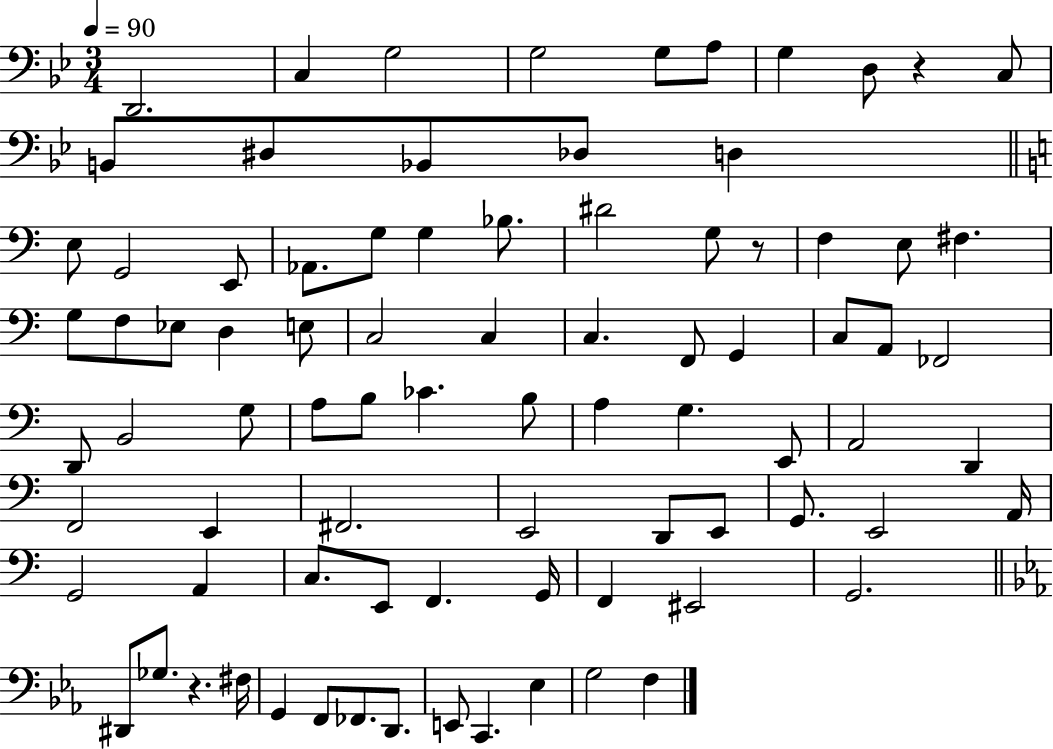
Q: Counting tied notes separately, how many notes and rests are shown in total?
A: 84